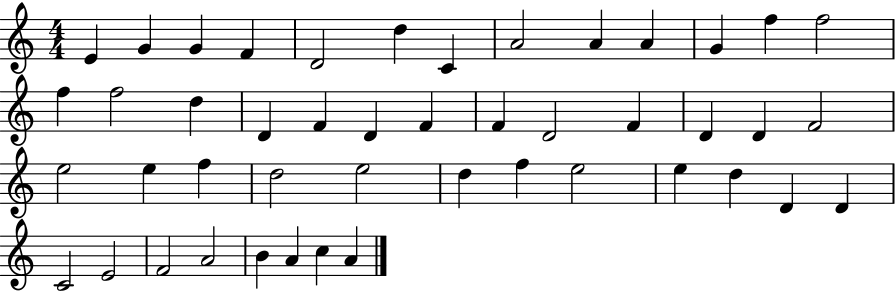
E4/q G4/q G4/q F4/q D4/h D5/q C4/q A4/h A4/q A4/q G4/q F5/q F5/h F5/q F5/h D5/q D4/q F4/q D4/q F4/q F4/q D4/h F4/q D4/q D4/q F4/h E5/h E5/q F5/q D5/h E5/h D5/q F5/q E5/h E5/q D5/q D4/q D4/q C4/h E4/h F4/h A4/h B4/q A4/q C5/q A4/q